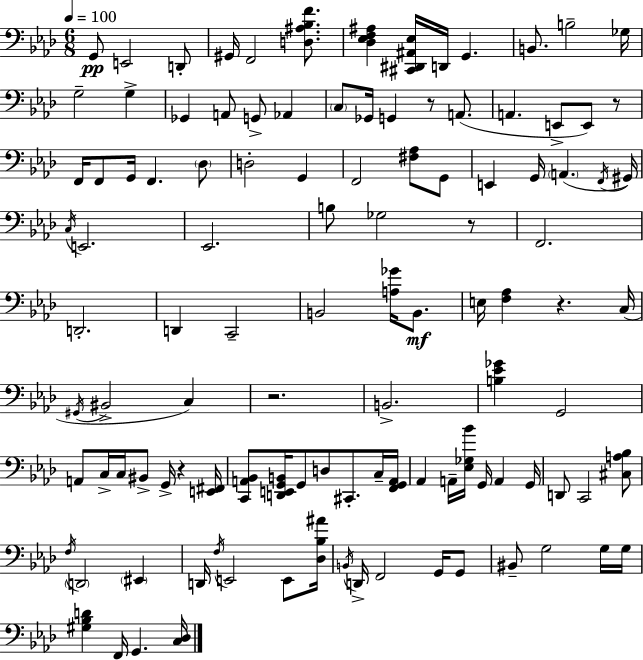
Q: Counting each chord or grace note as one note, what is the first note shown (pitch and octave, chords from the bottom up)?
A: G2